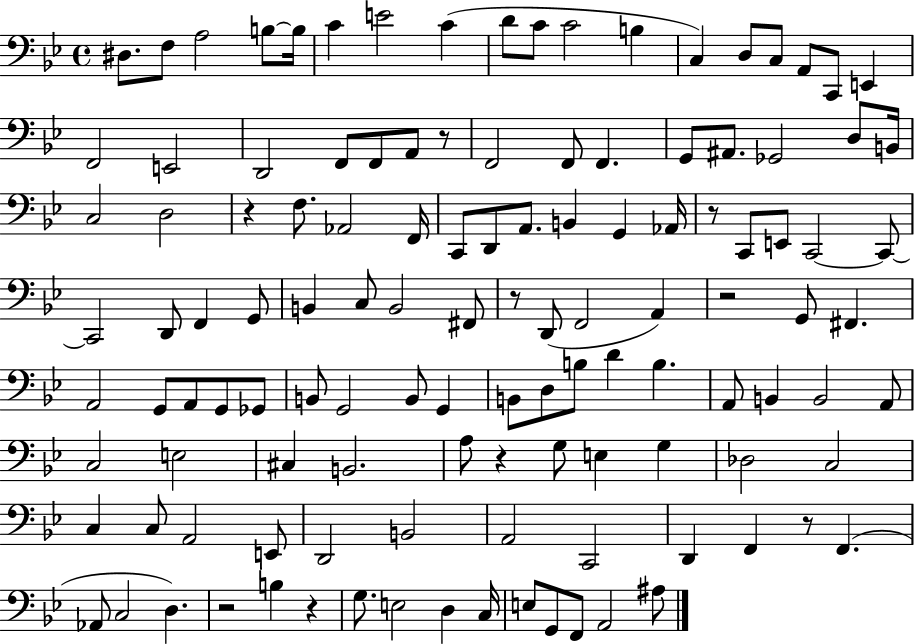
{
  \clef bass
  \time 4/4
  \defaultTimeSignature
  \key bes \major
  dis8. f8 a2 b8~ b16 | c'4 e'2 c'4( | d'8 c'8 c'2 b4 | c4) d8 c8 a,8 c,8 e,4 | \break f,2 e,2 | d,2 f,8 f,8 a,8 r8 | f,2 f,8 f,4. | g,8 ais,8. ges,2 d8 b,16 | \break c2 d2 | r4 f8. aes,2 f,16 | c,8 d,8 a,8. b,4 g,4 aes,16 | r8 c,8 e,8 c,2~ c,8~ | \break c,2 d,8 f,4 g,8 | b,4 c8 b,2 fis,8 | r8 d,8( f,2 a,4) | r2 g,8 fis,4. | \break a,2 g,8 a,8 g,8 ges,8 | b,8 g,2 b,8 g,4 | b,8 d8 b8 d'4 b4. | a,8 b,4 b,2 a,8 | \break c2 e2 | cis4 b,2. | a8 r4 g8 e4 g4 | des2 c2 | \break c4 c8 a,2 e,8 | d,2 b,2 | a,2 c,2 | d,4 f,4 r8 f,4.( | \break aes,8 c2 d4.) | r2 b4 r4 | g8. e2 d4 c16 | e8 g,8 f,8 a,2 ais8 | \break \bar "|."
}